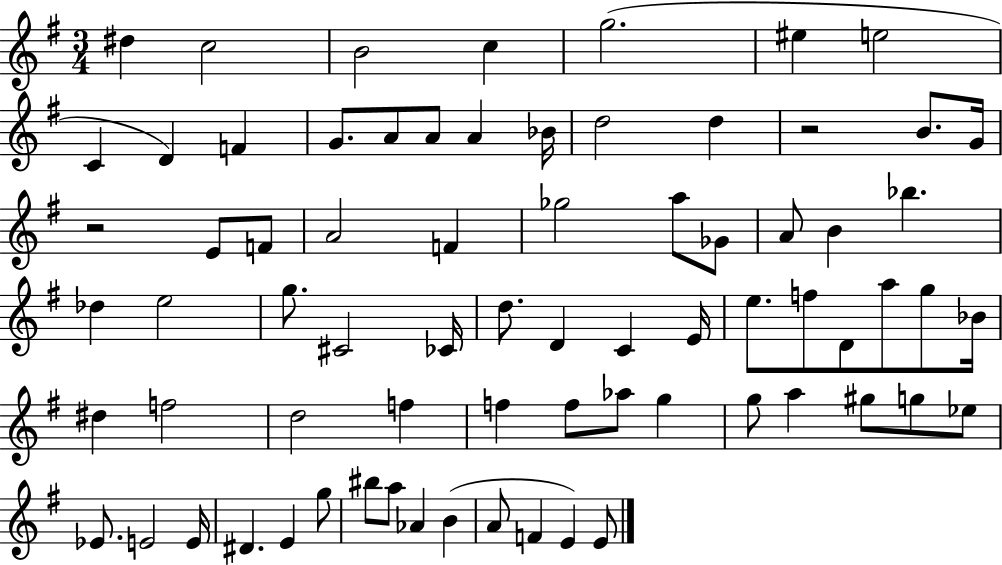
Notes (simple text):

D#5/q C5/h B4/h C5/q G5/h. E#5/q E5/h C4/q D4/q F4/q G4/e. A4/e A4/e A4/q Bb4/s D5/h D5/q R/h B4/e. G4/s R/h E4/e F4/e A4/h F4/q Gb5/h A5/e Gb4/e A4/e B4/q Bb5/q. Db5/q E5/h G5/e. C#4/h Cb4/s D5/e. D4/q C4/q E4/s E5/e. F5/e D4/e A5/e G5/e Bb4/s D#5/q F5/h D5/h F5/q F5/q F5/e Ab5/e G5/q G5/e A5/q G#5/e G5/e Eb5/e Eb4/e. E4/h E4/s D#4/q. E4/q G5/e B#5/e A5/e Ab4/q B4/q A4/e F4/q E4/q E4/e